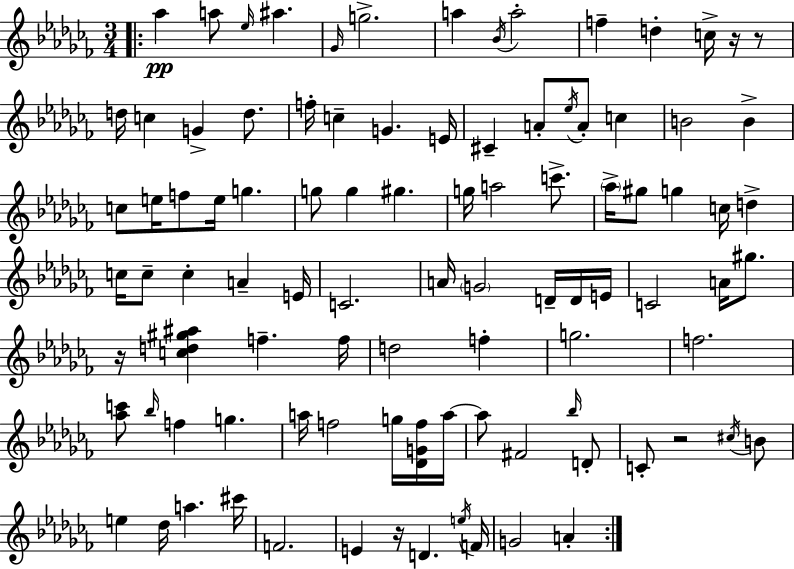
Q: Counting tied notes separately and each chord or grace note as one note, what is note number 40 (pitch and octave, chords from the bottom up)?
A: G#5